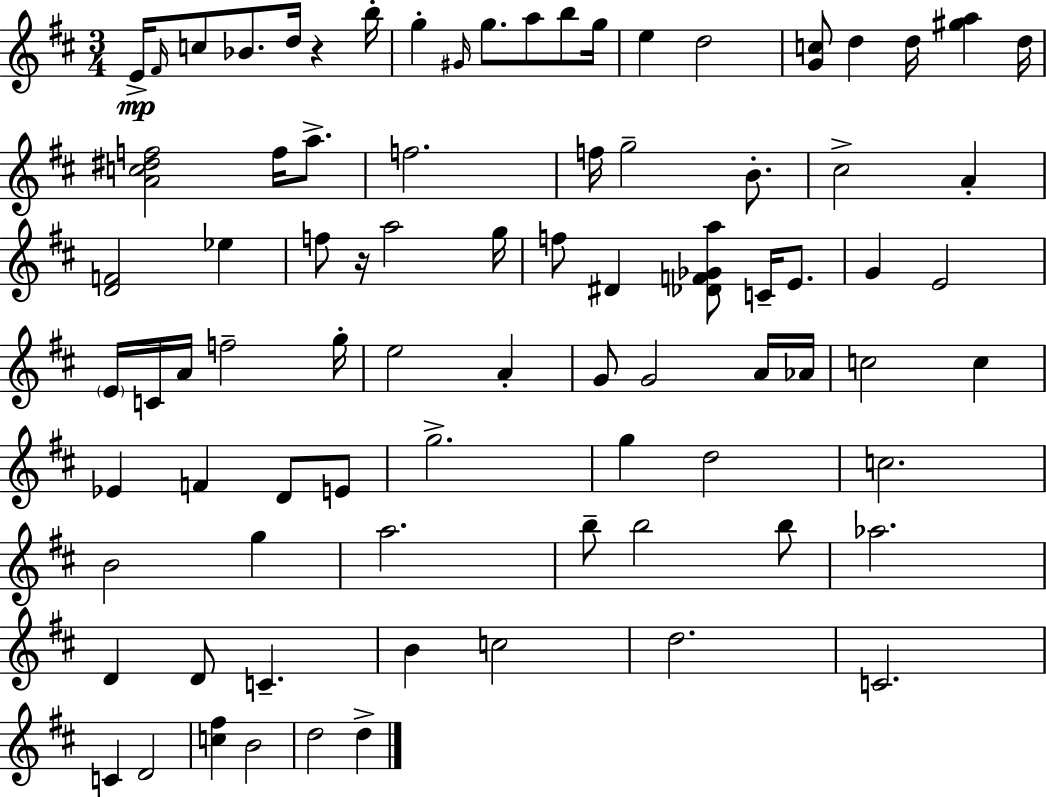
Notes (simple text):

E4/s {F#4/s} C5/e Bb4/e. D5/s R/q B5/s G5/q {G#4/s} G5/e. A5/e B5/e G5/s E5/q D5/h [G4,C5]/e D5/q D5/s [G#5,A5]/q D5/s [A4,C5,D#5,F5]/h F5/s A5/e. F5/h. F5/s G5/h B4/e. C#5/h A4/q [D4,F4]/h Eb5/q F5/e R/s A5/h G5/s F5/e D#4/q [Db4,F4,Gb4,A5]/e C4/s E4/e. G4/q E4/h E4/s C4/s A4/s F5/h G5/s E5/h A4/q G4/e G4/h A4/s Ab4/s C5/h C5/q Eb4/q F4/q D4/e E4/e G5/h. G5/q D5/h C5/h. B4/h G5/q A5/h. B5/e B5/h B5/e Ab5/h. D4/q D4/e C4/q. B4/q C5/h D5/h. C4/h. C4/q D4/h [C5,F#5]/q B4/h D5/h D5/q